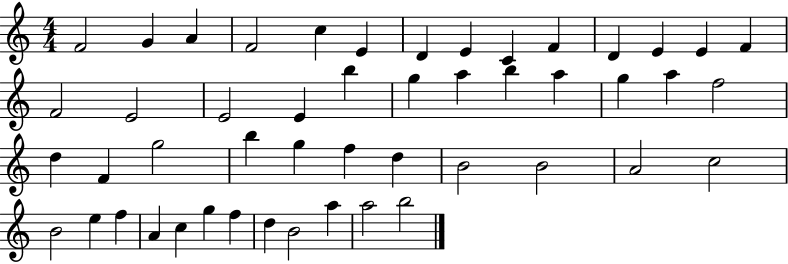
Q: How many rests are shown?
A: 0